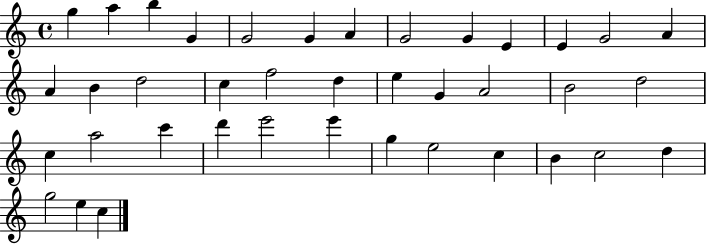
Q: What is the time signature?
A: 4/4